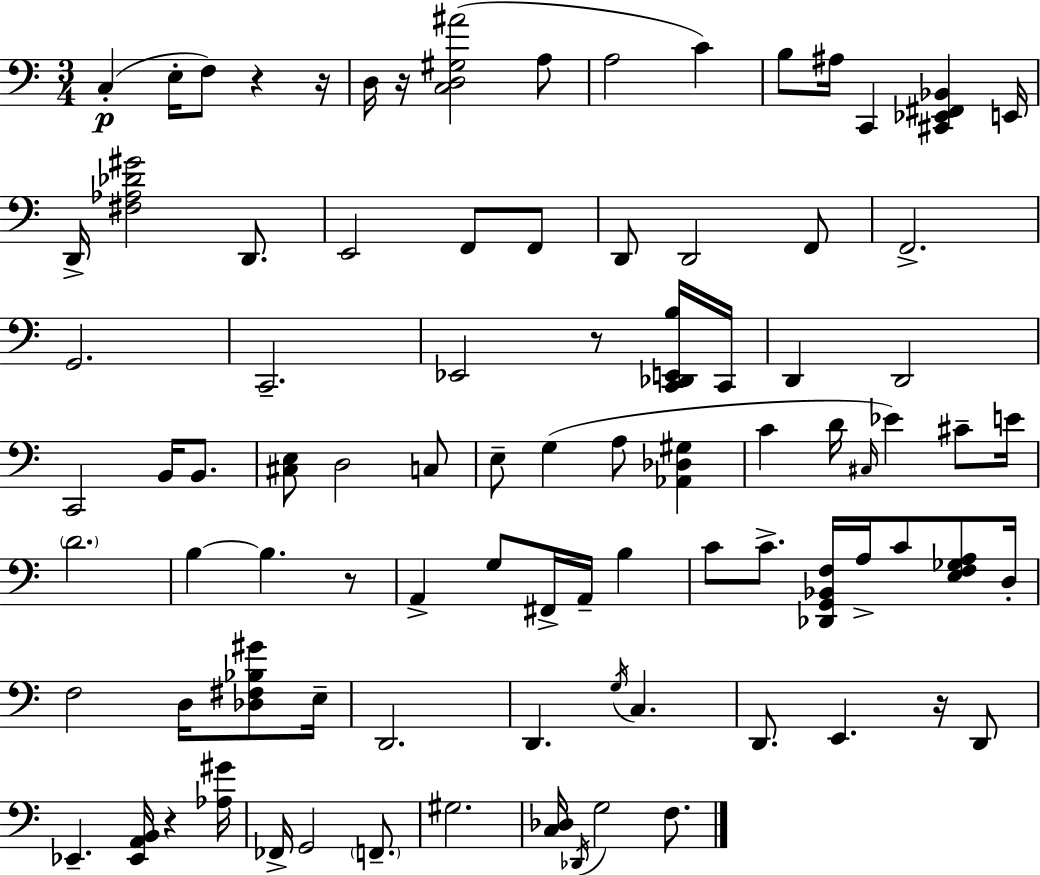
X:1
T:
M:3/4
L:1/8
K:Am clef=bass
(!p!.C,2 .E,/2 F,) z2 z/2 | D,/2 z/2 ([C,D,^G,^A]4 =A, | A,4 C2) | B, ^A,/2 C,,2 [^C,,_E,,^F,,_B,,]2 =E,,/2 |
!accent!D,,/2 [^F,_A,_D^G]4 =D,,3/2 | E,,4 F,, F,, | D,, D,,4 F,, | !accent!F,,6 |
G,,6 | !tenuto!C,,6 | _E,,4 z [C,,_D,,=E,,B,]/2 C,,/2 | D,,2 D,,4 |
C,,4 B,,/2 B,,3/2 | [^C,E,] D,4 =C, | !tenuto!E, (G,2 A, [_A,,_D,^G,]2 | C2 D/2 {^C,/2} _E2) !tenuto!^C =E/2 |
D6 | B,2- B,3 z | !accent!A,,2 G, !accent!^F,,/2 !tenuto!A,,/2 B,2 | C !accent!C3/2 [_D,,G,,_B,,F,]/2 !accent!A,/2 C [E,F,_G,A,] .=D,/2 |
F,4 D,/2 [_D,^F,_B,^G] !tenuto!E,/2 | D,,6 | D,,3 {/G,/2} C,3 | D,,3/2 E,,3 z/2 D,, |
!tenuto!_E,,3 [_E,,A,,B,,]/2 z2 [_A,^G]/2 | !accent!_F,,/2 G,,4 !tenuto!=F,,3/2 | ^G,6 | [C,_D,]/2 {/_D,,/2} G,4 F,3/2 |]